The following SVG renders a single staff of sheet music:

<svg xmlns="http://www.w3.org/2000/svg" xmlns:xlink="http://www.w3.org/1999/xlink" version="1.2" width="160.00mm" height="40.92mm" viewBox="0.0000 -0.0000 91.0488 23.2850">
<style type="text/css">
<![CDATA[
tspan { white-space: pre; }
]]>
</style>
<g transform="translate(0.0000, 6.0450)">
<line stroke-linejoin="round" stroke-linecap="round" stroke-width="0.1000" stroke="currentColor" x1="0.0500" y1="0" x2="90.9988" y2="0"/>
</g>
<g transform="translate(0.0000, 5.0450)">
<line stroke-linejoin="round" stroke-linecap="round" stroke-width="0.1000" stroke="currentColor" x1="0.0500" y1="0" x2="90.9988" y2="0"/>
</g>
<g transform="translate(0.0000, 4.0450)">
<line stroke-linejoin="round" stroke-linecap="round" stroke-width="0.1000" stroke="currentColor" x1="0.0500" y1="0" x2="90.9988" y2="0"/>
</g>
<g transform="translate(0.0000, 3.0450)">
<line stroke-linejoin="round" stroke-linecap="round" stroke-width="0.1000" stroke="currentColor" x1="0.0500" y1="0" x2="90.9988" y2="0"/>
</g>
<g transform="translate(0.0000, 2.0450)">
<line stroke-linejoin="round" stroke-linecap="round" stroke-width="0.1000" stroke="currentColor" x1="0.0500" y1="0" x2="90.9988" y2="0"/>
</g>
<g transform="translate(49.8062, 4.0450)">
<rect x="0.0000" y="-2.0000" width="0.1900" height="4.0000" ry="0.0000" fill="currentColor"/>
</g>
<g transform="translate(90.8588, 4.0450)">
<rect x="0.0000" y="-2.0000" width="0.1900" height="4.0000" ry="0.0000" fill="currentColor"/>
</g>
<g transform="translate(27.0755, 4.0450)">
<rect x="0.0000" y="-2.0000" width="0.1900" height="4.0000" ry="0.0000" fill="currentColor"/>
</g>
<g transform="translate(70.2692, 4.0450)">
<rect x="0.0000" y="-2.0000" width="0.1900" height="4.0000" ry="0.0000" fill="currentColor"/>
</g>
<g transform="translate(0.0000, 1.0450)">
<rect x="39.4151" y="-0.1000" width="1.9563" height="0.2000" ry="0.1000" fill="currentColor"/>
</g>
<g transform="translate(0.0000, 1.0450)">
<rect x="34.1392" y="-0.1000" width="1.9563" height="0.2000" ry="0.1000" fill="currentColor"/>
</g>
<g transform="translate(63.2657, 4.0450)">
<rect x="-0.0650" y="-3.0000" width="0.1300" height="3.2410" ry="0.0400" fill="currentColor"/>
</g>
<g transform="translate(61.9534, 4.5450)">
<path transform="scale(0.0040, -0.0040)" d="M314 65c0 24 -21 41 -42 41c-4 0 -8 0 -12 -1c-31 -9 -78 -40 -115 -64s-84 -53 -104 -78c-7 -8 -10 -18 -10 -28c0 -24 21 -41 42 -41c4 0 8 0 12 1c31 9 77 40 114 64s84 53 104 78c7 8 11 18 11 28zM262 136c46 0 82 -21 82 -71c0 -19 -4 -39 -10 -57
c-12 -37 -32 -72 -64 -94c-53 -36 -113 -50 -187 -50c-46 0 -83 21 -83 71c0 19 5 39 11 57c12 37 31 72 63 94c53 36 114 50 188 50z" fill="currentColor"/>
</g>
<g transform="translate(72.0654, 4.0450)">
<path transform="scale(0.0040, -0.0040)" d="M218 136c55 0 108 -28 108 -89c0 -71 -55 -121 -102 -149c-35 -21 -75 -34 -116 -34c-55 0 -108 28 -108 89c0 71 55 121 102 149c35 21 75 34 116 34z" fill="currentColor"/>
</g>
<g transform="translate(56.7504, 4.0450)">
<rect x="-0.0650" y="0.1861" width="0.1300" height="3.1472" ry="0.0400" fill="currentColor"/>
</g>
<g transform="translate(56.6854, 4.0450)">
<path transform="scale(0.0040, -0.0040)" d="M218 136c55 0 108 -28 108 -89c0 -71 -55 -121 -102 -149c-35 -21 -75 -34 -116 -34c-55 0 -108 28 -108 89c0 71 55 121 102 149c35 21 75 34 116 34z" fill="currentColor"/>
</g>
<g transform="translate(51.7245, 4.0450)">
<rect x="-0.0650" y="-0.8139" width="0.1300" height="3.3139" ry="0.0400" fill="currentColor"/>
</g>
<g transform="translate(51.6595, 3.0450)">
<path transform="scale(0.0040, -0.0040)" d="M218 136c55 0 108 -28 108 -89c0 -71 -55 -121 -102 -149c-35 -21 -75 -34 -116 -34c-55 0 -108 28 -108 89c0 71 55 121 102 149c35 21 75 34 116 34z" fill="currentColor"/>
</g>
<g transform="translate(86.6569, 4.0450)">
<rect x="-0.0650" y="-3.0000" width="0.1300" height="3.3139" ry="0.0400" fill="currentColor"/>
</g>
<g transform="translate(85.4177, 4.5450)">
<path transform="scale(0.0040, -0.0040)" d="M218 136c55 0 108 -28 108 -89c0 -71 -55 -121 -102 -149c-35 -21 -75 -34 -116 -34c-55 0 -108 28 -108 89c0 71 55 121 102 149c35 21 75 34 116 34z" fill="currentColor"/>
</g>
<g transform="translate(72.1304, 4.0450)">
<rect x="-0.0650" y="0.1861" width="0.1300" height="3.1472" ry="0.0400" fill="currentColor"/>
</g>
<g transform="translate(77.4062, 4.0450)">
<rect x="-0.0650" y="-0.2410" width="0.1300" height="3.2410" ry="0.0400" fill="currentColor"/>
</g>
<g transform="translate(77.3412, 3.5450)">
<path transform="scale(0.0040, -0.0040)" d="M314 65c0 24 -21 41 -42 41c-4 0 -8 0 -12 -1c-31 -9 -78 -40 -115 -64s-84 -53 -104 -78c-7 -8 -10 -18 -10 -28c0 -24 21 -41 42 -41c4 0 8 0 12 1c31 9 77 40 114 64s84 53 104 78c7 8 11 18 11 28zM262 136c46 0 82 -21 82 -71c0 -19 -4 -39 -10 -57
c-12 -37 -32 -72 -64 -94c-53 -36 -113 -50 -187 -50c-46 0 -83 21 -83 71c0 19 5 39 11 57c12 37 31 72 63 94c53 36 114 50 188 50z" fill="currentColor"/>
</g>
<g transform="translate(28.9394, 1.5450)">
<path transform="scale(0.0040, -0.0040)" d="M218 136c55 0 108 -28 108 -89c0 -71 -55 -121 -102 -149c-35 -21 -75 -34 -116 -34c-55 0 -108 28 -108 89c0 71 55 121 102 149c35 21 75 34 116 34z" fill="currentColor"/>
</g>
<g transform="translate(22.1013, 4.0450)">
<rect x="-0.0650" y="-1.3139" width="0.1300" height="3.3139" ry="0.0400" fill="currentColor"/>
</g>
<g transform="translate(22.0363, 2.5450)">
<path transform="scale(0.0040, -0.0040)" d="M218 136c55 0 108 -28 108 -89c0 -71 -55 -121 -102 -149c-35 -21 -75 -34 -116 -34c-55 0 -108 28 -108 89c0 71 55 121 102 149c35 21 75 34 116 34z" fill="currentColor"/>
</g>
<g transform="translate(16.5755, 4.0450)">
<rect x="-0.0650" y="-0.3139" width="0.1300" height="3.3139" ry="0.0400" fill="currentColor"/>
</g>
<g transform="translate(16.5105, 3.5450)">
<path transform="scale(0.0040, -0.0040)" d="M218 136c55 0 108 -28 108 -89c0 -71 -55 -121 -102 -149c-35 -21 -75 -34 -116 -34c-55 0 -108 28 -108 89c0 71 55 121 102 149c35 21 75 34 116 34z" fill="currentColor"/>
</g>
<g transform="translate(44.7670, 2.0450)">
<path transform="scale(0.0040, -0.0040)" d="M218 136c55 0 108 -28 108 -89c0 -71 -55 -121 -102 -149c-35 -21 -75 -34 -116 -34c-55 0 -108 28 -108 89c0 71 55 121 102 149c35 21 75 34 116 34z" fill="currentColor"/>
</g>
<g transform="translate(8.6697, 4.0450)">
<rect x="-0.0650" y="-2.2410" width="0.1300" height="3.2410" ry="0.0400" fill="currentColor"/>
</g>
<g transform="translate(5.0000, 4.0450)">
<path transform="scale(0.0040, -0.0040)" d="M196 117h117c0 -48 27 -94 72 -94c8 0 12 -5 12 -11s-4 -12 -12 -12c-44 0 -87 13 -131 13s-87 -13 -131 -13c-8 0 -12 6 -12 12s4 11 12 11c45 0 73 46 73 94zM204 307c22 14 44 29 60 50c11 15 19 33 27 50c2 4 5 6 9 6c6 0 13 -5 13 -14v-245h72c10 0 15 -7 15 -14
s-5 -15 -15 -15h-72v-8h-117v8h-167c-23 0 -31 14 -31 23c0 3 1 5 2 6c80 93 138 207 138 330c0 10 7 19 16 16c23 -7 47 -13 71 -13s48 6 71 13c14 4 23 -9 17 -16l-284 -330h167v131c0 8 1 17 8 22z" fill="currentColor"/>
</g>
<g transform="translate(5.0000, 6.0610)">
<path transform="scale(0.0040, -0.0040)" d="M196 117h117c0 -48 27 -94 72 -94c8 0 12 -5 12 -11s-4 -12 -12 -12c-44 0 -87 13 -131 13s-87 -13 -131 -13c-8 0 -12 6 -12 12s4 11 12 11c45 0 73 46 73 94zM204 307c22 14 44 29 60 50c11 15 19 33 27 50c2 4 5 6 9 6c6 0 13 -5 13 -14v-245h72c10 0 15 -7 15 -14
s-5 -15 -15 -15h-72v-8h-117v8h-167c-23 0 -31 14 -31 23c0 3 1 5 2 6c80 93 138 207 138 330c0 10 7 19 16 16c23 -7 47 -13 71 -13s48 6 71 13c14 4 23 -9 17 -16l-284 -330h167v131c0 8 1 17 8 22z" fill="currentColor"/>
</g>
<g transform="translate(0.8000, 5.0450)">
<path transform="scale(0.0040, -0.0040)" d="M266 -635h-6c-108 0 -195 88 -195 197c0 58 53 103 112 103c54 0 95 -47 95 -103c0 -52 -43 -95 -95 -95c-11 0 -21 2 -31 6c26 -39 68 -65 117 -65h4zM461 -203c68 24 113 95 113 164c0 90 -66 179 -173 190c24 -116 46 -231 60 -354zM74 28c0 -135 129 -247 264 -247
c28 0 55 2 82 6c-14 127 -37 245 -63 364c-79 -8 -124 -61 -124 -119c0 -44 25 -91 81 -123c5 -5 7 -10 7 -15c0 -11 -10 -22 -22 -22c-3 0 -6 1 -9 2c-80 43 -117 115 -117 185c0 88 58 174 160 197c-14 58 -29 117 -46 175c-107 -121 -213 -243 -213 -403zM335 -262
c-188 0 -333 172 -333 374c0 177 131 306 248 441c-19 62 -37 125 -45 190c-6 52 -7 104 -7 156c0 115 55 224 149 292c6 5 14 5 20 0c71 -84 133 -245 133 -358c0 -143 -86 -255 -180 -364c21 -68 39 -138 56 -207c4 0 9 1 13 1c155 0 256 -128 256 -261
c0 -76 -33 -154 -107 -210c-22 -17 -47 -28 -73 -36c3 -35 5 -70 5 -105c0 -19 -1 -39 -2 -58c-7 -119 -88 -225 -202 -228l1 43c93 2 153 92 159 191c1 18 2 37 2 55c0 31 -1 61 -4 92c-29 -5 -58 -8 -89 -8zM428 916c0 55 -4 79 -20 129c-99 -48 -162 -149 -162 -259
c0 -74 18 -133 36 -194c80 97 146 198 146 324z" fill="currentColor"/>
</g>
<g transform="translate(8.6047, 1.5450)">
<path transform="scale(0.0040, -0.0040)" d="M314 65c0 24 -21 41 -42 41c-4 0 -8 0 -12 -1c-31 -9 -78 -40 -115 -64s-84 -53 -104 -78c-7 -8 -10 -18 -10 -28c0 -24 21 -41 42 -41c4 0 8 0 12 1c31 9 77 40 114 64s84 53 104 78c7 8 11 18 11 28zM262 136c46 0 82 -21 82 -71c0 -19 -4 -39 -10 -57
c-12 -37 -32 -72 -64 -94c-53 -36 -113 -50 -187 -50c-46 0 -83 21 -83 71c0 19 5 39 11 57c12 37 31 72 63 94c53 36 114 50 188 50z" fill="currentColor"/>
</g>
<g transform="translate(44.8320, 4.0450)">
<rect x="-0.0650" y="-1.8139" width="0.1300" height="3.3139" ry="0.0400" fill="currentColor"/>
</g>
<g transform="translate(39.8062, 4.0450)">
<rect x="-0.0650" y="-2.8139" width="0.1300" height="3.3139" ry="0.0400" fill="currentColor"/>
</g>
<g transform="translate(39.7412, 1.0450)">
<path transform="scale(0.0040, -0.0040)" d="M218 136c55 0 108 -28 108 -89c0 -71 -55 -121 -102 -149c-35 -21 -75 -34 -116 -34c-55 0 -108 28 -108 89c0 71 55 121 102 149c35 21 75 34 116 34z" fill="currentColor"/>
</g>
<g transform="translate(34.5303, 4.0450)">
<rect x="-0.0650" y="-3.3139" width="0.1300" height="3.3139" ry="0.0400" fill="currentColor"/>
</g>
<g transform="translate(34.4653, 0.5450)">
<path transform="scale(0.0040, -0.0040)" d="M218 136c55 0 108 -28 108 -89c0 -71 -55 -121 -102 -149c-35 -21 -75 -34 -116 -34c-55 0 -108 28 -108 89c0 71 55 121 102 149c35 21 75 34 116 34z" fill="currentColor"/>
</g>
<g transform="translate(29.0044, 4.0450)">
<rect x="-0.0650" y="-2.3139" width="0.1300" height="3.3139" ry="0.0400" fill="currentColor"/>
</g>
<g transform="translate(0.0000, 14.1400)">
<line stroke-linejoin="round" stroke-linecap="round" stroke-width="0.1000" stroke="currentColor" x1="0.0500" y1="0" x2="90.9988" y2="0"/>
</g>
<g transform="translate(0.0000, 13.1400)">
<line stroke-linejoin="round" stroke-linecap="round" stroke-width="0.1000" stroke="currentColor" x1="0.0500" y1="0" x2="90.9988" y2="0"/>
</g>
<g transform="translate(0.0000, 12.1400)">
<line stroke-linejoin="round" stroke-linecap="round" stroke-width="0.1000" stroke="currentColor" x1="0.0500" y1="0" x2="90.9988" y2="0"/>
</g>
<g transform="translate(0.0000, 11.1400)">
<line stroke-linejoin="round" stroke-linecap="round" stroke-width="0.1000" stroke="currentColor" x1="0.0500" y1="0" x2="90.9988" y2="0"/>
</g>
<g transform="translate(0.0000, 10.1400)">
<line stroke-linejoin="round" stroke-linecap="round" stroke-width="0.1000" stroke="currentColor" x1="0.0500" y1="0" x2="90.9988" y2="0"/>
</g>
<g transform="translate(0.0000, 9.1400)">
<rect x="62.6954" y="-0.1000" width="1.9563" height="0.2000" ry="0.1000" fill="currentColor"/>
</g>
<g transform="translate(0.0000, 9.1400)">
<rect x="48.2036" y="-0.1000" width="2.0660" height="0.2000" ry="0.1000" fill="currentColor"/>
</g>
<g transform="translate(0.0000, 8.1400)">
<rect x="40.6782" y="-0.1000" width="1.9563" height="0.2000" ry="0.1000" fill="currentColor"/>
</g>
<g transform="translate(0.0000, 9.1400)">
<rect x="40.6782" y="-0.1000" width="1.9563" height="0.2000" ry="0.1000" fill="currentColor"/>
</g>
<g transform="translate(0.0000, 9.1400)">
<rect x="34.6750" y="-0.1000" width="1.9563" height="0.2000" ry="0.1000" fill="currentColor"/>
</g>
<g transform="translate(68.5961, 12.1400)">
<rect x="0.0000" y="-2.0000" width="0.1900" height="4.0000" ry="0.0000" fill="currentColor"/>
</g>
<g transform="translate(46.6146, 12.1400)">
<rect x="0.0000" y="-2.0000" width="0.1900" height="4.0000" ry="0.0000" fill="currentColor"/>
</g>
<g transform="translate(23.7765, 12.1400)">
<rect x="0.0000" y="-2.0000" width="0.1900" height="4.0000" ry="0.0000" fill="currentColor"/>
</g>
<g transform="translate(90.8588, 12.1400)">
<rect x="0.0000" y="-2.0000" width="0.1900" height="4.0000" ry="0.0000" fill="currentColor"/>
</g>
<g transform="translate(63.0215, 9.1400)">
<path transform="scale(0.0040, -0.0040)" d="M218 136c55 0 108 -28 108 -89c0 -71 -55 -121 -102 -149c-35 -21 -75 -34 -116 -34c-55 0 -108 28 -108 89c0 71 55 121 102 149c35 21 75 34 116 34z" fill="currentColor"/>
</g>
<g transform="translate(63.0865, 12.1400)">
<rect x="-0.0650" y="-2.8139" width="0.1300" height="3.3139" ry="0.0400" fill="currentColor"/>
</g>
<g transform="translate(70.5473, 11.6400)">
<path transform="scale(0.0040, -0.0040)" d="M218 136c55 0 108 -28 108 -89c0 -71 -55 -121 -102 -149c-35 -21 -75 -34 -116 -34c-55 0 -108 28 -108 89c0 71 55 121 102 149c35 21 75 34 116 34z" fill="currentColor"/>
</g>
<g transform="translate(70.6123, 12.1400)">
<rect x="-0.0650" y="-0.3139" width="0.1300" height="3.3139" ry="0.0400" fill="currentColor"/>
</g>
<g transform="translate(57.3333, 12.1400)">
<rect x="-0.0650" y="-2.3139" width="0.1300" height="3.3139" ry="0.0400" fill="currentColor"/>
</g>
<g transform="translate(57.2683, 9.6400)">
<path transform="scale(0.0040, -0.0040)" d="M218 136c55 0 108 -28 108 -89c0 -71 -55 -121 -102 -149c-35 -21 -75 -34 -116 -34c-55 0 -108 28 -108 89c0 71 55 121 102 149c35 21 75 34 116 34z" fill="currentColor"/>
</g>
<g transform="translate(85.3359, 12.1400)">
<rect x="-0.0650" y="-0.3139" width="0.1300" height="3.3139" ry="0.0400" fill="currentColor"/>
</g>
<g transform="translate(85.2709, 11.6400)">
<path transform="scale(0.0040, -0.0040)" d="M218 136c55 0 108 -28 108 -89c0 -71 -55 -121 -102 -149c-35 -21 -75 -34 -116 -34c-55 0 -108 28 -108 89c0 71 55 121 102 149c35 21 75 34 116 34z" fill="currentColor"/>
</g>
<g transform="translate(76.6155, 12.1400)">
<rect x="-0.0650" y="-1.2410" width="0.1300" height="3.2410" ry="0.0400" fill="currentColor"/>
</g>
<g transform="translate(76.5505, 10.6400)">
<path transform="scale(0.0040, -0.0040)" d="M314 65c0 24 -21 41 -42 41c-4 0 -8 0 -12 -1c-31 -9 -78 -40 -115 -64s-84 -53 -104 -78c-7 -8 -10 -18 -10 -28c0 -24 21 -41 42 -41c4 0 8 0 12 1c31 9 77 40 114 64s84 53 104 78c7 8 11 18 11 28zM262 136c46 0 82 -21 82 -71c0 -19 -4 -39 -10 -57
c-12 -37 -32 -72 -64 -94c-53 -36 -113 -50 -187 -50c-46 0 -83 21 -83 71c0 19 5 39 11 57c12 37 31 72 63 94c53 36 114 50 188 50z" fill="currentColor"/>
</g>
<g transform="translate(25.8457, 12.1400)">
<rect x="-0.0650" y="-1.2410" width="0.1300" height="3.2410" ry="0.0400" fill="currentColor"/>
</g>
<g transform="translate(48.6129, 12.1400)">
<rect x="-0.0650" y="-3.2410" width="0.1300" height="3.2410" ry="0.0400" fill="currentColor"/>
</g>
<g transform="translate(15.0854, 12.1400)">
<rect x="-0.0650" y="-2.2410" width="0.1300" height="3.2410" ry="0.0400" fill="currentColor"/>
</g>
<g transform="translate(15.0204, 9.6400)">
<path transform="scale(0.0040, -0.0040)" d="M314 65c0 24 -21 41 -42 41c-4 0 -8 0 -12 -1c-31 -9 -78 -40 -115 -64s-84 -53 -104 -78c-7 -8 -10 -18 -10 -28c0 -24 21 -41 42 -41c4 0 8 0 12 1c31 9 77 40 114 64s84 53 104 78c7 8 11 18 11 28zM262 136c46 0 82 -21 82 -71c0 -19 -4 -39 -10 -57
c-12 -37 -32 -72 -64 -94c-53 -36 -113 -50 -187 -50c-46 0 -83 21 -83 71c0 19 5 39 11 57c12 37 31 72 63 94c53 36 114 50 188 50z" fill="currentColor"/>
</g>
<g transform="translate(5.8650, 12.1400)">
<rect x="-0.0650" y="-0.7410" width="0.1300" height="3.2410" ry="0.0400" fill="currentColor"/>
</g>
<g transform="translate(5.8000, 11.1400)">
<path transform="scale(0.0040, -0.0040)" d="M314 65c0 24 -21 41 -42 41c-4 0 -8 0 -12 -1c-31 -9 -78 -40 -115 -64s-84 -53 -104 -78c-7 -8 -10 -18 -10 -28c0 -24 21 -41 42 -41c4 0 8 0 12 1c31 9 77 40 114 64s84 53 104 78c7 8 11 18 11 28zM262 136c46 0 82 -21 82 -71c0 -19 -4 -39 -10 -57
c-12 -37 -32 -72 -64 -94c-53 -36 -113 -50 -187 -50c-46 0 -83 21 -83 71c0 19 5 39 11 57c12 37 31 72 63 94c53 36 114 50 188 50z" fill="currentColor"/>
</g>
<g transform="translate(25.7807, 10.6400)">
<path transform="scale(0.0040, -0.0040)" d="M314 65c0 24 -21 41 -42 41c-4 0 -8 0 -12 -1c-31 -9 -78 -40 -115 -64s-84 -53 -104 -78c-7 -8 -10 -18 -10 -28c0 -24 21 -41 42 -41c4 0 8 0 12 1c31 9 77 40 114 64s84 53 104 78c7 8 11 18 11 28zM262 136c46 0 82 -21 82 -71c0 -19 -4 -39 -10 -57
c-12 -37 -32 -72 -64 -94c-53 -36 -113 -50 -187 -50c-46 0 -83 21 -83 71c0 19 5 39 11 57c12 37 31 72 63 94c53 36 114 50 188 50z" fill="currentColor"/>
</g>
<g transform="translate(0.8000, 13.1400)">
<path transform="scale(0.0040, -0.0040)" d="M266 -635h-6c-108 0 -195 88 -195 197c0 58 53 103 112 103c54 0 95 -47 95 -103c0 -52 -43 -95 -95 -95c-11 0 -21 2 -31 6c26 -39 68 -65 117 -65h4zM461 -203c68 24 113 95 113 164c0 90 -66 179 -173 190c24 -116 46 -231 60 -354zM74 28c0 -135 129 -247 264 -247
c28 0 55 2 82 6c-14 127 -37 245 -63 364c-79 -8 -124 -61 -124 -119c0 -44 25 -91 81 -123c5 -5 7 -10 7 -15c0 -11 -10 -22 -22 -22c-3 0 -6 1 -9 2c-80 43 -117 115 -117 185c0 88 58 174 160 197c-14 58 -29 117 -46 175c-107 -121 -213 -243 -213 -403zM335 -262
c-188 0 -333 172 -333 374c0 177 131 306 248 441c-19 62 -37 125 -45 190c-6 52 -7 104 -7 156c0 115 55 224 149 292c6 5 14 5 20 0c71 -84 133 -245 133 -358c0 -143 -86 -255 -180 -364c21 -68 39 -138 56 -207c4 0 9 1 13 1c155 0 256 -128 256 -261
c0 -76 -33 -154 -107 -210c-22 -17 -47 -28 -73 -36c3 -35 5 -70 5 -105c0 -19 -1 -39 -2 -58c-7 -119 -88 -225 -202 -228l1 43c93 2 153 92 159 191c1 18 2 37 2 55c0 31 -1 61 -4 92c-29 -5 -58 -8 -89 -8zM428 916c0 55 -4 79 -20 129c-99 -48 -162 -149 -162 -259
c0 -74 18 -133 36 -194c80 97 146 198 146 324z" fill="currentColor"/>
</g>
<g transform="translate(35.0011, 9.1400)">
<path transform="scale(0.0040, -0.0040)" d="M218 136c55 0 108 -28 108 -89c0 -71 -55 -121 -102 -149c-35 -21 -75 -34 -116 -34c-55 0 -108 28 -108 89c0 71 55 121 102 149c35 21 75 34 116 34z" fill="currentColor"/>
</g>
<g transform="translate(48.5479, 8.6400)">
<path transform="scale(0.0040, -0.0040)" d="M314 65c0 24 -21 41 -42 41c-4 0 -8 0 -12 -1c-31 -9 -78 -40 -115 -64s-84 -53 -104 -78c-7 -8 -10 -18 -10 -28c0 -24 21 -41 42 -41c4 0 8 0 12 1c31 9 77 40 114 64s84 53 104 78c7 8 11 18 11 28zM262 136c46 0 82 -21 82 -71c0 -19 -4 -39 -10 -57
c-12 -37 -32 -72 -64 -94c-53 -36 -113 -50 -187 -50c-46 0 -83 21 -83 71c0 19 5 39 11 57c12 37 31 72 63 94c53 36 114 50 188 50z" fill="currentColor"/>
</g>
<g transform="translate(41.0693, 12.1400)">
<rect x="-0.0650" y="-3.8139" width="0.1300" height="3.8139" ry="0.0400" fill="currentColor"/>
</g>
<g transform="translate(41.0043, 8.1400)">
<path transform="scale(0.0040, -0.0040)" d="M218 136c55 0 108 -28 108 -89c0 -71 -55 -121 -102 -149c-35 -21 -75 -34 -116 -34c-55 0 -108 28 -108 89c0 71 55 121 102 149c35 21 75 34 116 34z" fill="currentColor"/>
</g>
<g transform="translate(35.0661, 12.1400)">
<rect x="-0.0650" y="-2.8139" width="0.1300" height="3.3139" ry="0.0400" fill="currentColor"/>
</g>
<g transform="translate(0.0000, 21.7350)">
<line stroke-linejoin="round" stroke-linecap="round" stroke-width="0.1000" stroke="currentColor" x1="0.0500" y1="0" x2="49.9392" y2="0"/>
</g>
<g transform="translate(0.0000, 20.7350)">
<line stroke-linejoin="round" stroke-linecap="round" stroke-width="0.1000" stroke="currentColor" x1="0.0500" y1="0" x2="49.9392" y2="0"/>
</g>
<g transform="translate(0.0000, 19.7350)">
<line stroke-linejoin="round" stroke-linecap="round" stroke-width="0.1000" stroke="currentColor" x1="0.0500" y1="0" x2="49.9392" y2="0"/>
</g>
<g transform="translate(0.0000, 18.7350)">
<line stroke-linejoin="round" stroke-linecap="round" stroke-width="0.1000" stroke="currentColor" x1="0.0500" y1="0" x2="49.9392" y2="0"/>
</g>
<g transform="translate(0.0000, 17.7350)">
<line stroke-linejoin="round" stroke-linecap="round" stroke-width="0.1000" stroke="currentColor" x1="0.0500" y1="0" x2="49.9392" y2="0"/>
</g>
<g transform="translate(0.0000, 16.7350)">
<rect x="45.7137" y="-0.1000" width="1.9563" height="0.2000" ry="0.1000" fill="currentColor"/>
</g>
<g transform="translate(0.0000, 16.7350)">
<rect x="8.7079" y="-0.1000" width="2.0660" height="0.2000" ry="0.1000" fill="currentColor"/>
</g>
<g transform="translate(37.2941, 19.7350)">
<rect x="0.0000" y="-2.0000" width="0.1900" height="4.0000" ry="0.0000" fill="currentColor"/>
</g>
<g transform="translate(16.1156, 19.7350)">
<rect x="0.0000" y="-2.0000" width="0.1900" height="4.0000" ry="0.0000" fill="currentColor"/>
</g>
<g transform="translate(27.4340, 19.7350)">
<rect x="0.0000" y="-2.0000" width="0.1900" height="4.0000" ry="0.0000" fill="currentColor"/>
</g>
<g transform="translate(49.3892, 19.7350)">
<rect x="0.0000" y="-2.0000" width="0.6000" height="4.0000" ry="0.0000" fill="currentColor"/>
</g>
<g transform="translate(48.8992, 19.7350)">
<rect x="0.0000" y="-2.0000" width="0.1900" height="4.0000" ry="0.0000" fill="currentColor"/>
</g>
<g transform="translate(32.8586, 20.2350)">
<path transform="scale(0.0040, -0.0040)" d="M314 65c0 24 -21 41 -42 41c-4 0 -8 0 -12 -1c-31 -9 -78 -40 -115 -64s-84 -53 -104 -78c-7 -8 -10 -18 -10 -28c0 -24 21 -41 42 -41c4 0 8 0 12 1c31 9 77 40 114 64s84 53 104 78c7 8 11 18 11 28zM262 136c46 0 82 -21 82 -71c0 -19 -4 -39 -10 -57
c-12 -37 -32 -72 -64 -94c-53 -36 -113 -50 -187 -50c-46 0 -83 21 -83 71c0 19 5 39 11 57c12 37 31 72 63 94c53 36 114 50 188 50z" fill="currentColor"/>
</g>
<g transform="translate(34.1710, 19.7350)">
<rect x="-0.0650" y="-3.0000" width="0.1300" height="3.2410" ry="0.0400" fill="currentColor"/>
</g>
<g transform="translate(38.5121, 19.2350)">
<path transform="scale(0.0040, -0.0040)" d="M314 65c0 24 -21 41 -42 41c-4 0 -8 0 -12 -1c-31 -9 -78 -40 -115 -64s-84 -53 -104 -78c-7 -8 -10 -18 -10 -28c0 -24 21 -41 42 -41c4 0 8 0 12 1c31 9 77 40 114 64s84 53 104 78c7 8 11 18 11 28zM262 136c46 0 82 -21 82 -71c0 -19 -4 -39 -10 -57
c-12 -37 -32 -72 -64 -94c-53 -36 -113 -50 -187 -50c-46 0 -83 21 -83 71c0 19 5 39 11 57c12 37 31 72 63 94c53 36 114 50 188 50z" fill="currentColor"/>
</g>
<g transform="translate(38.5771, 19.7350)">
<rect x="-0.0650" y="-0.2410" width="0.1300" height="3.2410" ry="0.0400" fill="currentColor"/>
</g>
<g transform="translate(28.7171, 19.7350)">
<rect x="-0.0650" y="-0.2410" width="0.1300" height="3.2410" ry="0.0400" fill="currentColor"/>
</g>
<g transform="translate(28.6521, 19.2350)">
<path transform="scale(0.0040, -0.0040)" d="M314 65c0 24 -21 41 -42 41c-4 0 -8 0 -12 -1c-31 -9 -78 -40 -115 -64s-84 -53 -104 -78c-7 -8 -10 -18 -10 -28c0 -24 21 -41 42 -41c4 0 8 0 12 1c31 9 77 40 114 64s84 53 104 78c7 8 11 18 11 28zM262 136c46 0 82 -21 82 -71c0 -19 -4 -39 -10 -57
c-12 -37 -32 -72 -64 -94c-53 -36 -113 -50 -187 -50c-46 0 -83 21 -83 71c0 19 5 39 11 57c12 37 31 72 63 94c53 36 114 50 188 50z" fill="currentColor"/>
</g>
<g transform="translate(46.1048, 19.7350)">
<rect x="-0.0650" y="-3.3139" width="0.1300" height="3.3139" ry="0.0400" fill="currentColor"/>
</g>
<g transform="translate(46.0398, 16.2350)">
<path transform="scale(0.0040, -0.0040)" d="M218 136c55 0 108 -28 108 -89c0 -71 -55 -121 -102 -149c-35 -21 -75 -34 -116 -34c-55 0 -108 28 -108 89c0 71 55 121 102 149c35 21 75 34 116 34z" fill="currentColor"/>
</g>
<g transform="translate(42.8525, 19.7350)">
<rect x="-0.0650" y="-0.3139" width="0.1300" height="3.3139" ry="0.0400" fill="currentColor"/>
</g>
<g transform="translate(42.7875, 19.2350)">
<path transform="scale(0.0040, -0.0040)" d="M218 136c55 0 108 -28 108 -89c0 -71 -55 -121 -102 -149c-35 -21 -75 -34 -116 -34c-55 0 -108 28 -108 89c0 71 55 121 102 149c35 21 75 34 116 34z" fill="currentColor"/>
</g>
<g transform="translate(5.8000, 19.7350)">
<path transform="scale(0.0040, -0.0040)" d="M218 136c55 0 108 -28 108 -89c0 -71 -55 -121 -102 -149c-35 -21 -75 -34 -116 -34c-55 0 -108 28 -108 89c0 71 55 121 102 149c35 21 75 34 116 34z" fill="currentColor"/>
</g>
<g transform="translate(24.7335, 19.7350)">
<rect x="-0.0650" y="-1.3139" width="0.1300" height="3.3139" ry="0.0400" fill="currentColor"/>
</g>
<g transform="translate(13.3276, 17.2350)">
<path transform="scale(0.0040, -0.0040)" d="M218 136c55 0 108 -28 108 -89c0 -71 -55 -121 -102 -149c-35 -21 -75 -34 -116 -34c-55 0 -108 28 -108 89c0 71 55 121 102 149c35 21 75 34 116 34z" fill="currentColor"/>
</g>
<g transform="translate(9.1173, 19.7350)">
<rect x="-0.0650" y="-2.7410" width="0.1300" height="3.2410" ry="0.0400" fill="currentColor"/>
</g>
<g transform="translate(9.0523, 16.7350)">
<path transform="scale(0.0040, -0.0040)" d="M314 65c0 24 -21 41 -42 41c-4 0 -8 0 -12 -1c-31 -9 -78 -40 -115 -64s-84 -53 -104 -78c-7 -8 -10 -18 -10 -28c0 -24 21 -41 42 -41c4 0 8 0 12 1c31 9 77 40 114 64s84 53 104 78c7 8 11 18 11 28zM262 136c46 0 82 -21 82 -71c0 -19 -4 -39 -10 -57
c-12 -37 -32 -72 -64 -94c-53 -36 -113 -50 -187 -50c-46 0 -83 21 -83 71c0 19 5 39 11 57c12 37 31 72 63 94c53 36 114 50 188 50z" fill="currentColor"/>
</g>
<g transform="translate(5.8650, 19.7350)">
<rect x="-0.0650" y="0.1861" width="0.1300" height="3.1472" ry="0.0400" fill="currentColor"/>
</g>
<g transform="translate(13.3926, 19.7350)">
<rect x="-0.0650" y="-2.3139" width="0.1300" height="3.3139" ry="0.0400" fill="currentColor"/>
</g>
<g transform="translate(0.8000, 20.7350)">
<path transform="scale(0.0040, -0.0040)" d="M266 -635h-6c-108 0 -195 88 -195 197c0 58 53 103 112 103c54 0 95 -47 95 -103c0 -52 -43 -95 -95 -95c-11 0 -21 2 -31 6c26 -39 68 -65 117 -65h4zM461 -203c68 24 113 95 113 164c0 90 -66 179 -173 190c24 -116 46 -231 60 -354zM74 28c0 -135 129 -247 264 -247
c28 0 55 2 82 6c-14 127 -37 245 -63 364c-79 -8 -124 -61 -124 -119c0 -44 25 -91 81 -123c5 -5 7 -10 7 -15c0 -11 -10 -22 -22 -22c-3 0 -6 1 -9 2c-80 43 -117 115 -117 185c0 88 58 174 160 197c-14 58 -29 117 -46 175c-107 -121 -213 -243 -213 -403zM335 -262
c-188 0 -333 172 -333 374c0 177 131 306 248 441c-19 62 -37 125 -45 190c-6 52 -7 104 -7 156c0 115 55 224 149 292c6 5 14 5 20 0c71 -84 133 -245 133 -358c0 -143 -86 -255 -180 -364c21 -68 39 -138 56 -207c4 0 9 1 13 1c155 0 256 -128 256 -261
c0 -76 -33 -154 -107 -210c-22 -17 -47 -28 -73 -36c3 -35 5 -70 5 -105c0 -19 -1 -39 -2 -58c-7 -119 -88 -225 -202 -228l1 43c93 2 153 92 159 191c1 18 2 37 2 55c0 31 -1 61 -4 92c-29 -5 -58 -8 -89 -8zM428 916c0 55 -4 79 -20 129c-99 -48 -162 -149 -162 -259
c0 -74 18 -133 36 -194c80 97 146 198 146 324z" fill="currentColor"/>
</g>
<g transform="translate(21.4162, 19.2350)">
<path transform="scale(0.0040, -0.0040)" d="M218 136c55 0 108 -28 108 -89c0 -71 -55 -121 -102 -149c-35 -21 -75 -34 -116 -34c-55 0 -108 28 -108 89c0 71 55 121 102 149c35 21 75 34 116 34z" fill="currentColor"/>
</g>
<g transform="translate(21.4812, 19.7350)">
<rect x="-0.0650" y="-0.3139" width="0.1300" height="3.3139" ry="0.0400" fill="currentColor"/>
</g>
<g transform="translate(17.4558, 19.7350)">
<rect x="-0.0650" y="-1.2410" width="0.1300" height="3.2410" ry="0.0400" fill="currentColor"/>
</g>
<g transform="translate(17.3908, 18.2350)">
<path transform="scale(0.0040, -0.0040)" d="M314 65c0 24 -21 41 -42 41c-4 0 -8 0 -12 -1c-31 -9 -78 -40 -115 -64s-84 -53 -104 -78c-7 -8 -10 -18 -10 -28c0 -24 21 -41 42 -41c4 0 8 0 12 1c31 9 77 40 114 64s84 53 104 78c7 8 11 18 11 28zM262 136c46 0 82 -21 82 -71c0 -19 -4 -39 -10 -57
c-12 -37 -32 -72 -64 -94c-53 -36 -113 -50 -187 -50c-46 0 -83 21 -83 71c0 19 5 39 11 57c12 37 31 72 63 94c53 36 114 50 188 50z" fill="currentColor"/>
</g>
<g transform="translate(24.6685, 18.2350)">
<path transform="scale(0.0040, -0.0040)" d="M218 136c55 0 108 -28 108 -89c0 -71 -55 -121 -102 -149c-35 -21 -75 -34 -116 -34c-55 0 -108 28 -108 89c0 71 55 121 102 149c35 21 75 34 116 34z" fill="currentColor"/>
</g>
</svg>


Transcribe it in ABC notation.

X:1
T:
M:4/4
L:1/8
K:C
g4 c2 e2 | g2 b2 a2 f2 | d2 B2 A4 | B2 c4 A2 |
d4 g4 | e4 a2 c'2 | b4 g2 a2 | c2 e4 c2 |
B2 a4 g2 | e4 c2 e2 | c4 A4 | c4 c2 b2 |]